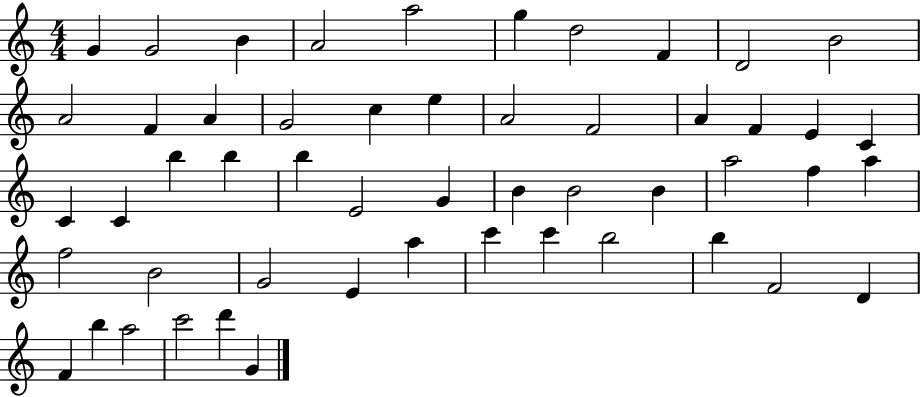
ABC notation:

X:1
T:
M:4/4
L:1/8
K:C
G2 G4 B2 | A4 a4 | g2 d4 F2 | D4 B4 |
A4 F2 A2 | G4 c2 e2 | A4 F4 | A2 F2 E2 C2 |
C2 C2 b2 b2 | b2 E4 G2 | B2 B4 B2 | a4 f2 a2 |
f4 B4 | G4 E2 a2 | c'2 c'2 b4 | b2 F4 D2 |
F2 b2 a4 | c'4 d'2 G2 |]